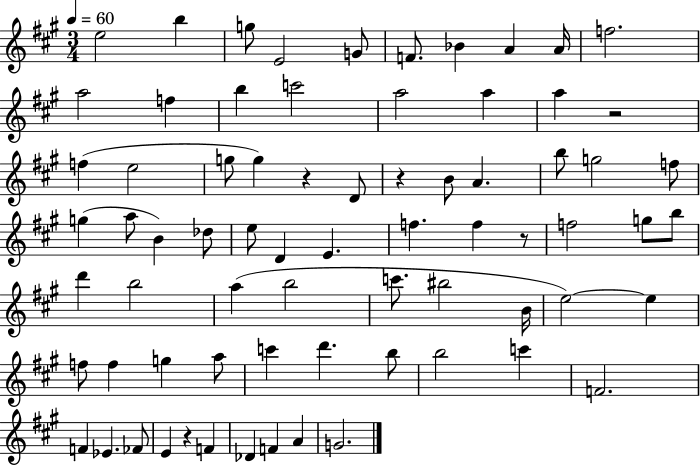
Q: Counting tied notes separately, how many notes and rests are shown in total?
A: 72